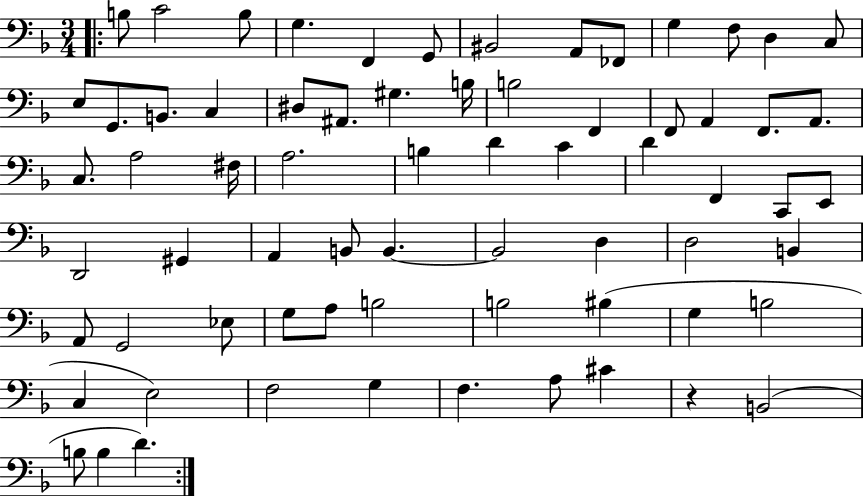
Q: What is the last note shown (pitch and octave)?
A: D4